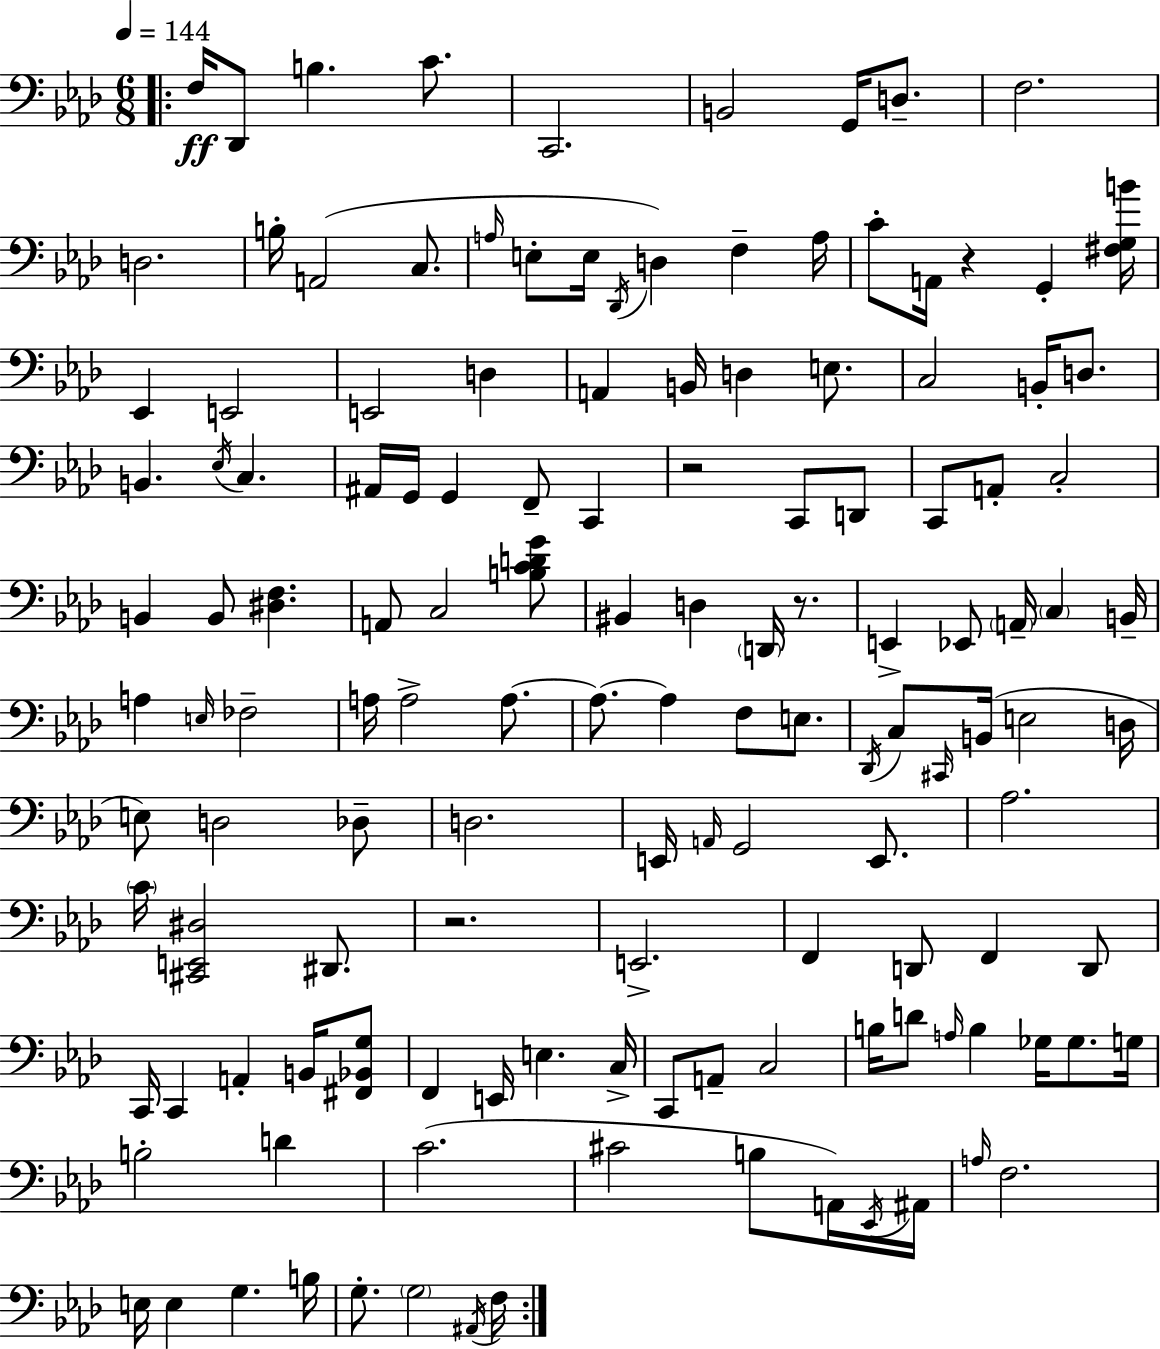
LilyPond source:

{
  \clef bass
  \numericTimeSignature
  \time 6/8
  \key aes \major
  \tempo 4 = 144
  \repeat volta 2 { \bar ".|:" f16\ff des,8 b4. c'8. | c,2. | b,2 g,16 d8.-- | f2. | \break d2. | b16-. a,2( c8. | \grace { a16 } e8-. e16 \acciaccatura { des,16 }) d4 f4-- a16 | c'8-. a,16 r4 g,4-. <fis g b'>16 | \break ees,4 e,2 | e,2 d4 | a,4 b,16 d4 e8. | c2 b,16-. d8. | \break b,4. \acciaccatura { ees16 } c4. | ais,16 g,16 g,4 f,8-- c,4 | r2 c,8 d,8 | c,8 a,8-. c2-. | \break b,4 b,8 <dis f>4. | a,8 c2 <b c' d' g'>8 | bis,4 d4 \parenthesize d,16 r8. | e,4-> ees,8 \parenthesize a,16-- \parenthesize c4 b,16-- | \break a4 \grace { e16 } fes2-- | a16 a2-> a8.~ | a8.~ a4 f8 e8. | \acciaccatura { des,16 } c8 \grace { cis,16 }( b,16 e2 d16 | \break e8) d2 des8-- | d2. | e,16 \grace { a,16 } g,2 e,8. | aes2. | \break \parenthesize c'16 <cis, e, dis>2 dis,8. | r2. | e,2.-> | f,4 d,8 f,4 d,8 | \break c,16 c,4 a,4-. b,16 <fis, bes, g>8 | f,4 e,16 e4. c16-> | c,8 a,8-- c2 | b16 d'8 \grace { a16 } b4 ges16 ges8. g16 | \break b2-. d'4 | c'2.( | cis'2 b8 a,16) \acciaccatura { ees,16 } ais,16 | \grace { a16 } f2. | \break e16 e4 g4. b16 | g8.-. \parenthesize g2 \acciaccatura { ais,16 } f16 | }
}